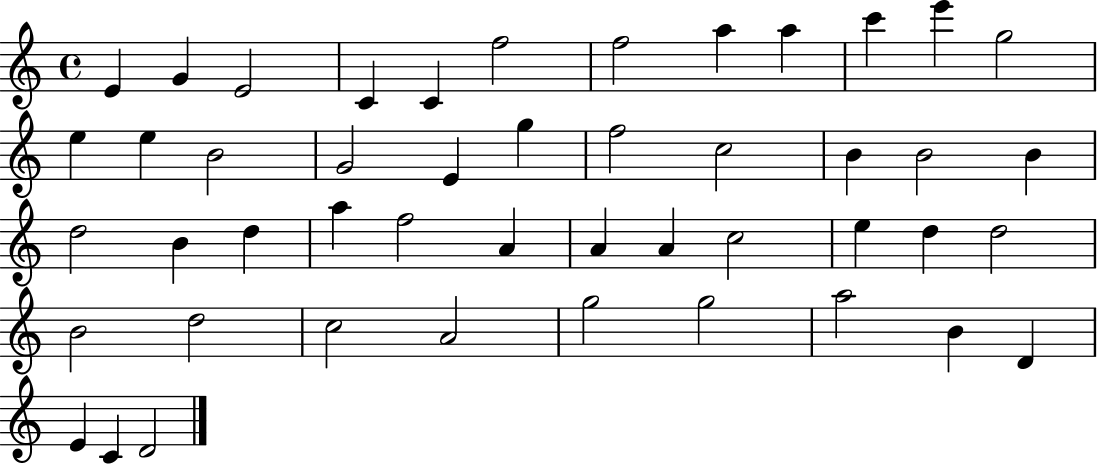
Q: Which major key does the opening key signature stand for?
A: C major